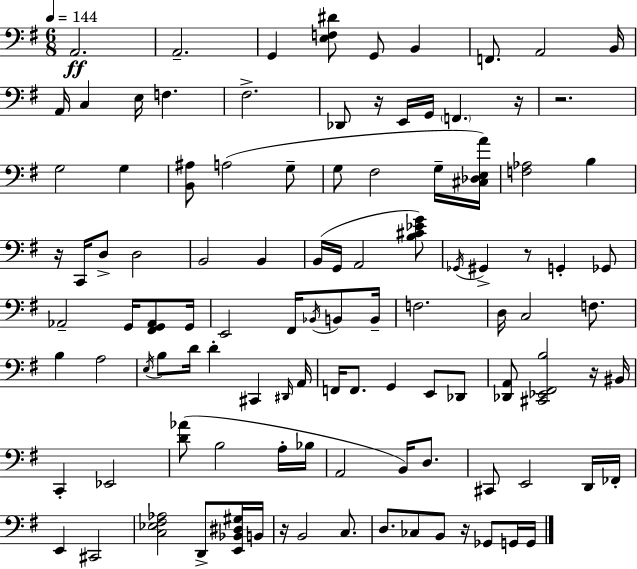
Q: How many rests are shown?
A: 8